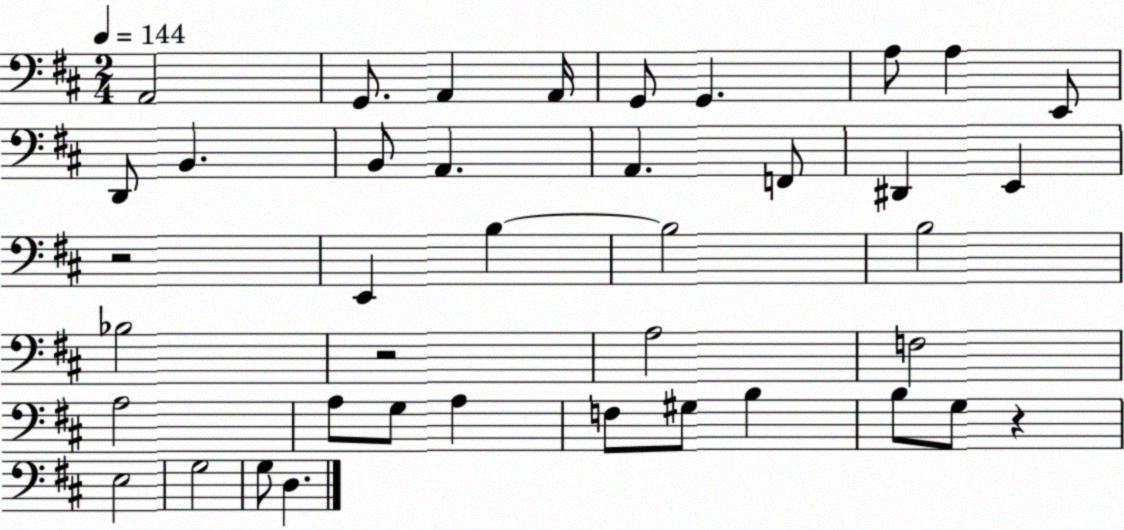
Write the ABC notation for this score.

X:1
T:
M:2/4
L:1/8
Q:1/4=144
K:D clef=bass
A,,4 | G,,3/2 A,,2 A,,/2 | G,, G,,3 | A, A,2 E,, |
D,, B,,3 | B,, A,,3 | A,,3 =F,, | ^D,,2 E,,2 |
z4 | E,,2 B,2- | B,4 | B,4 |
_B,4 | z4 | A,4 | =F,4 |
A,4 | A, G, A,2 | =F, ^G, B,2 | B, G, z2 |
E,4 | G,4 | G, D,3 |]